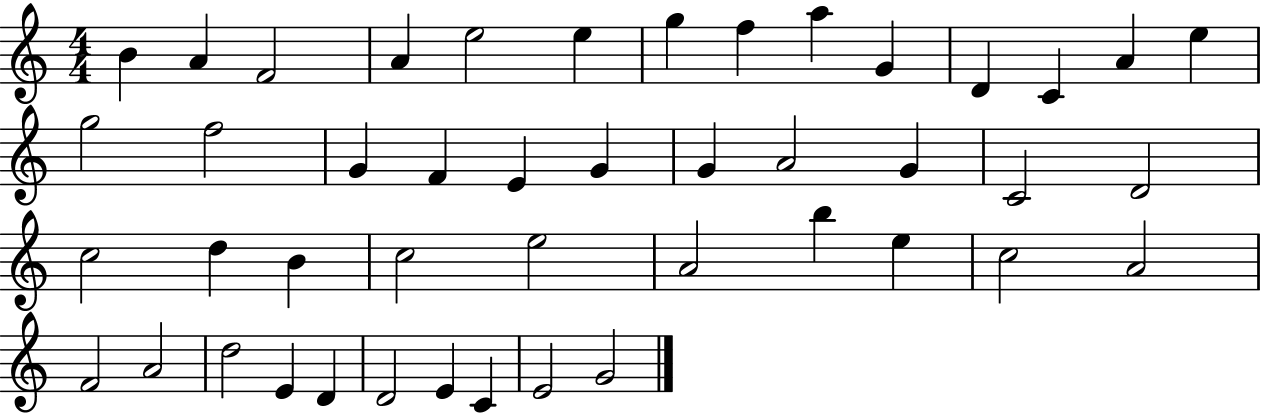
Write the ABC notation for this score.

X:1
T:
M:4/4
L:1/8
K:C
B2 A2 F4 | A2 e4 e2 | g2 f2 a2 G2 | D2 C2 A2 e2 |
g4 f4 | G2 F2 E2 G2 | G2 A4 G2 | C4 D4 |
c4 d2 B2 | c4 e4 | A4 b2 e2 | c4 A4 |
F4 A4 | d4 E2 D2 | D4 E2 C2 | E4 G4 |]